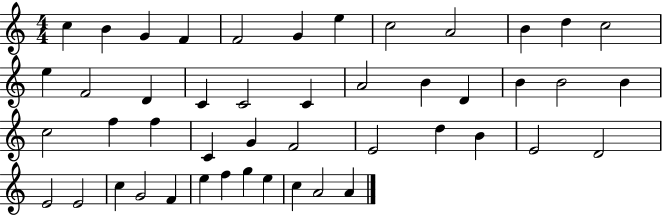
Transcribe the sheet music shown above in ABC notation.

X:1
T:
M:4/4
L:1/8
K:C
c2 B2 G2 F2 | F4 G2 e2 | c4 A4 | B2 d2 c4 |
e2 F4 D2 | C2 C4 C2 | A4 B2 D2 | B2 B4 B2 |
c4 f2 f2 | C2 G2 F4 | E4 d2 B2 | E4 D4 |
E4 E4 | c2 G4 F2 | e2 f2 g2 e2 | c2 A4 A2 |]